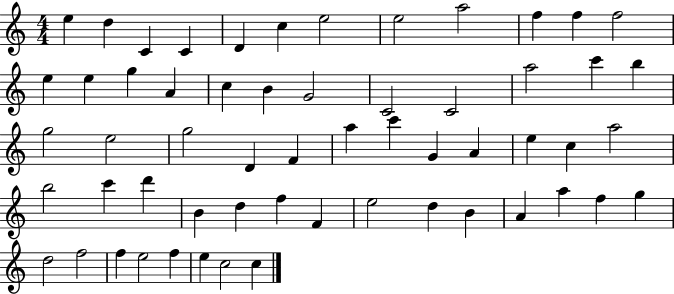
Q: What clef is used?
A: treble